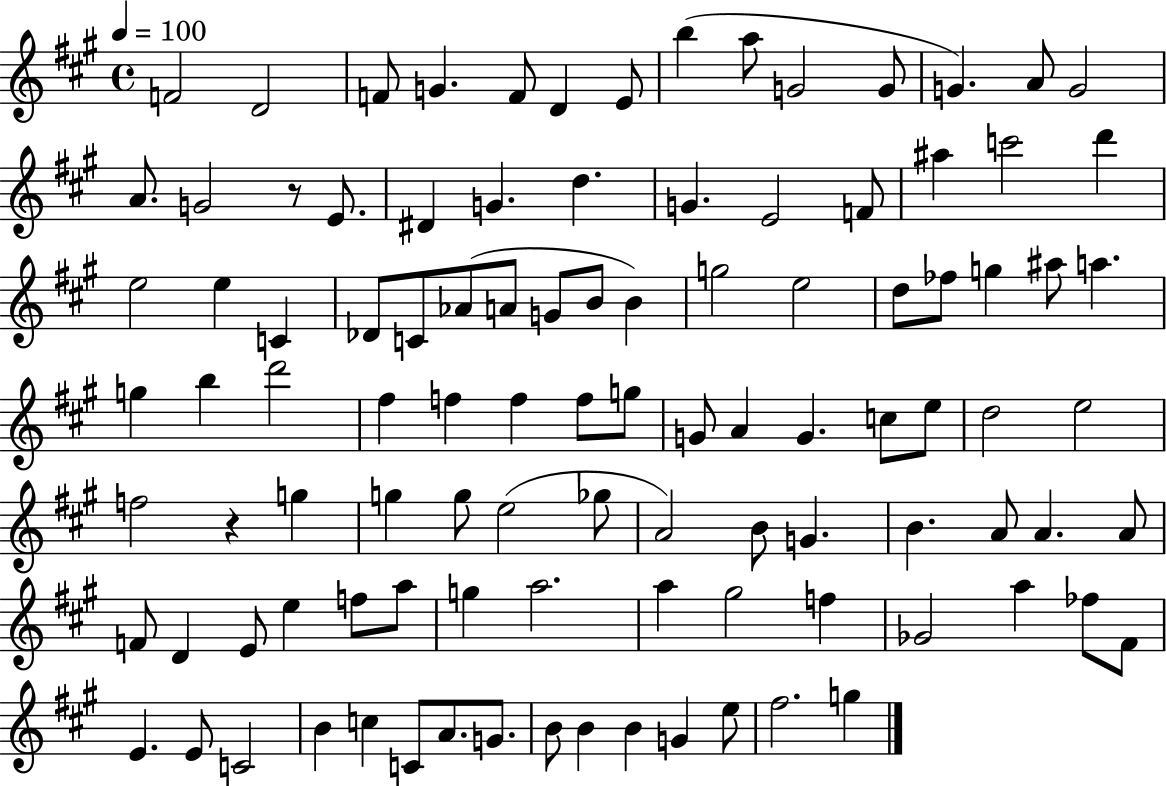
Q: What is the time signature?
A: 4/4